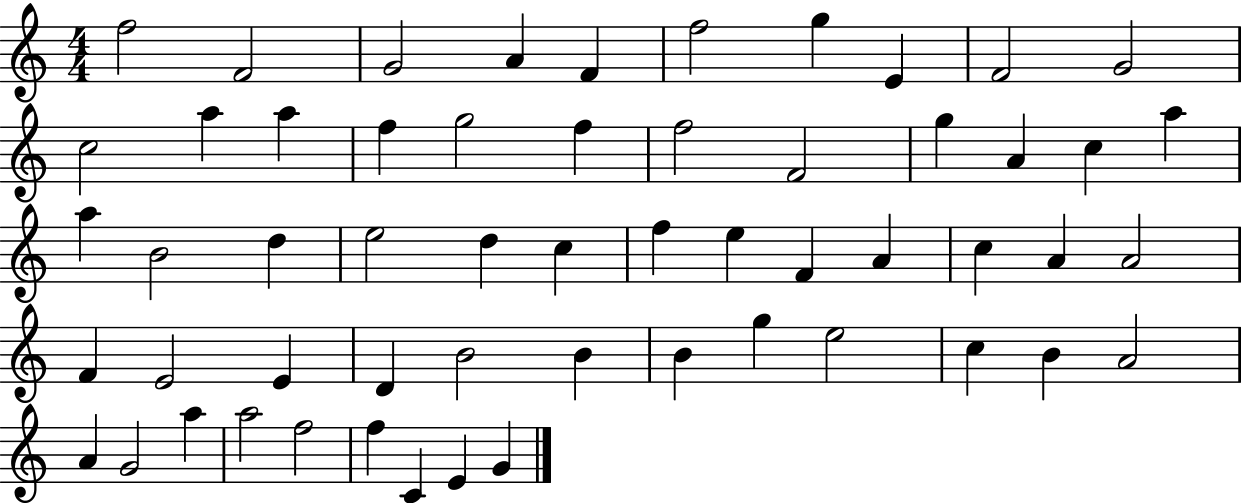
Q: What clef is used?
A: treble